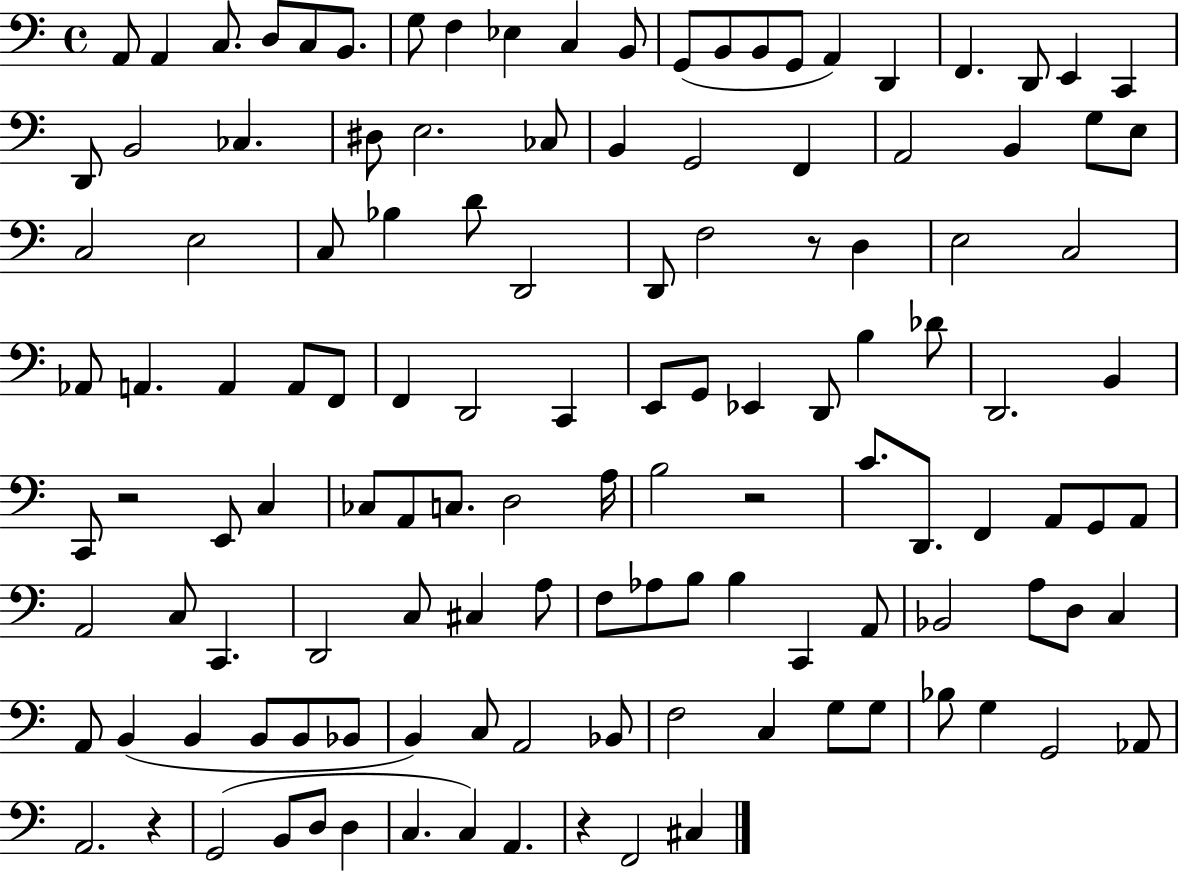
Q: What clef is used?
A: bass